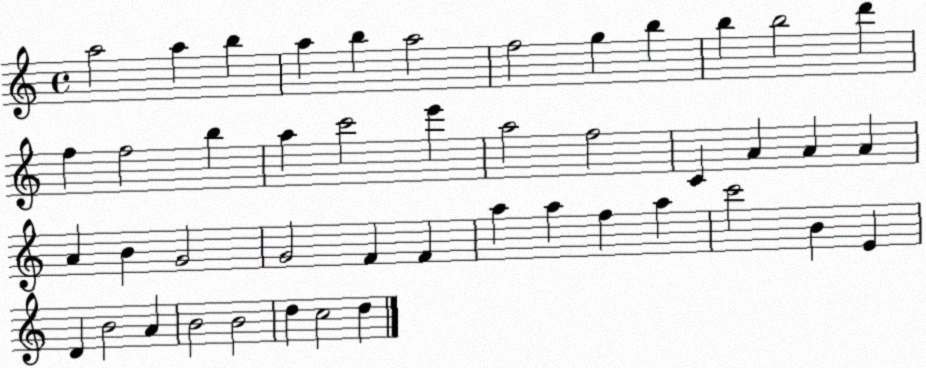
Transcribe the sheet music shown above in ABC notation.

X:1
T:
M:C
L:1/8
K:C
a4 a2 b2 | a2 b2 a4 | f4 g2 b2 | b2 b4 d'2 |
f2 f4 b2 | a2 c'4 e'2 | a4 f4 | C2 A2 A2 A2 |
A2 B2 G4 | G4 F2 F2 | a2 a2 f2 a2 | c'4 B2 E2 |
D2 B4 A2 | B4 B4 | d2 c4 d2 |]